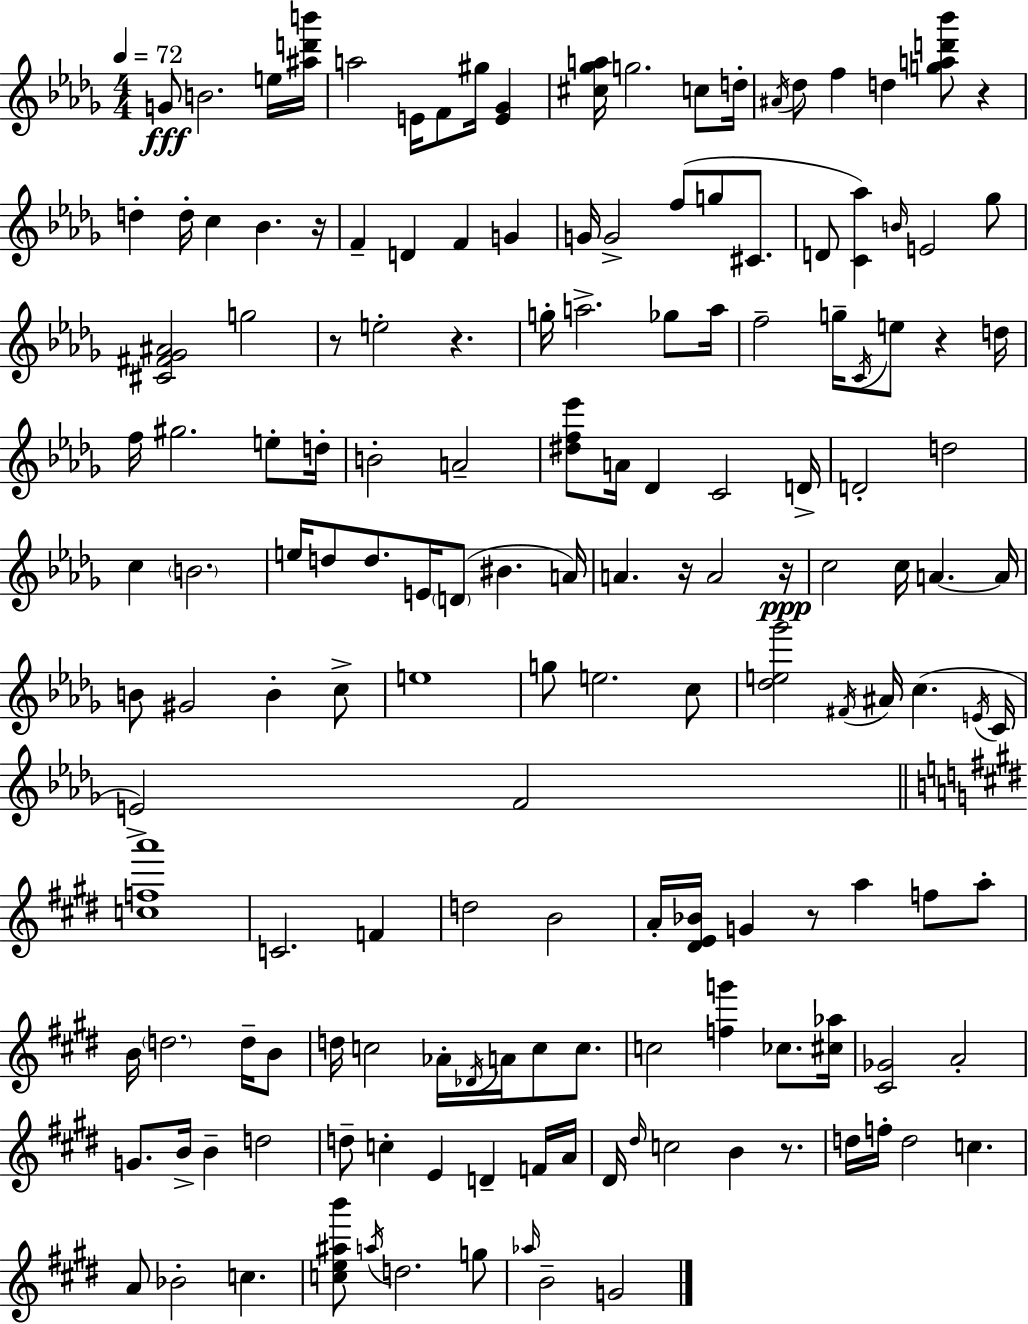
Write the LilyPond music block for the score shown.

{
  \clef treble
  \numericTimeSignature
  \time 4/4
  \key bes \minor
  \tempo 4 = 72
  g'8\fff b'2. e''16 <ais'' d''' b'''>16 | a''2 e'16 f'8 gis''16 <e' ges'>4 | <cis'' ges'' a''>16 g''2. c''8 d''16-. | \acciaccatura { ais'16 } des''8 f''4 d''4 <g'' a'' d''' bes'''>8 r4 | \break d''4-. d''16-. c''4 bes'4. r16 | f'4-- d'4 f'4 g'4 | g'16 g'2-> f''8( g''8 cis'8. | d'8 <c' aes''>4) \grace { b'16 } e'2 ges''8 | \break <cis' fis' ges' ais'>2 g''2 | r8 e''2-. r4. | g''16-. a''2.-> ges''8 a''16 | f''2-- g''16-- \acciaccatura { c'16 } e''8 r4 d''16 | \break f''16 gis''2. e''8-. d''16-. | b'2-. a'2-- | <dis'' f'' ees'''>8 a'16 des'4 c'2 d'16-> | d'2-. d''2 | \break c''4 \parenthesize b'2. | e''16 d''8 d''8. e'16 \parenthesize d'8( bis'4. a'16) | a'4. r16 a'2 r16\ppp | c''2 c''16 a'4.~ a'16 | \break b'8 gis'2 b'4-. c''8-> | e''1 | g''8 e''2. c''8 | <des'' e'' ges'''>2 \acciaccatura { fis'16 } ais'16 c''4.( \acciaccatura { e'16 } c'16 | \break e'2->) f'2 | \bar "||" \break \key e \major <c'' f'' a'''>1 | c'2. f'4 | d''2 b'2 | a'16-. <dis' e' bes'>16 g'4 r8 a''4 f''8 a''8-. | \break b'16 \parenthesize d''2. d''16-- b'8 | d''16 c''2 aes'16-. \acciaccatura { des'16 } a'16 c''8 c''8. | c''2 <f'' g'''>4 ces''8. <cis'' aes''>16 | <cis' ges'>2 a'2-. | \break g'8. b'16-> b'4-- d''2 | d''8-- c''4-. e'4 d'4-- f'16 a'16 | dis'16 \grace { dis''16 } c''2 b'4 r8. | d''16 f''16-. d''2 c''4. | \break a'8 bes'2-. c''4. | <c'' e'' ais'' b'''>8 \acciaccatura { a''16 } d''2. g''8 | \grace { aes''16 } b'2-- g'2 | \bar "|."
}